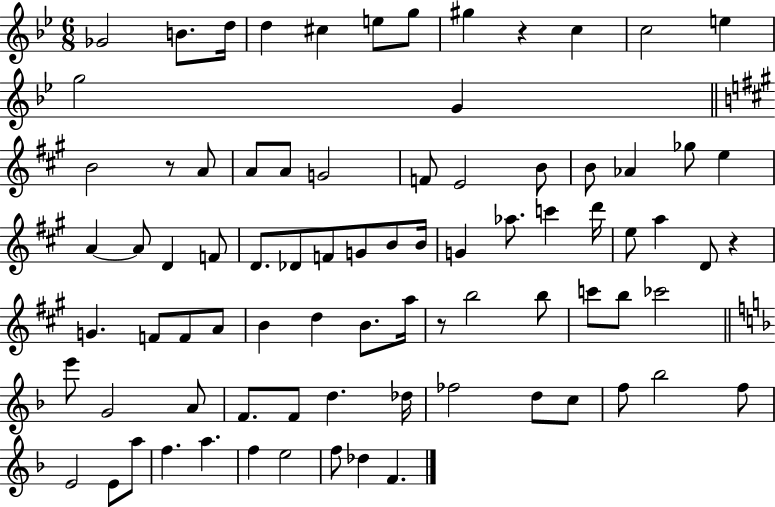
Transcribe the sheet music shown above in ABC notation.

X:1
T:
M:6/8
L:1/8
K:Bb
_G4 =B3/2 d/2 | d2 ^c2 =e g | ^g2 z2 c2 | c4 =e2 |
g4 G2 ||
K:A
B4 z A | A A =G4 | =F E4 B | B _A2 _g e2 |
A2- A D2 =F | D3/2 _D =F =G B B/2 | =G2 _a3/2 =c'2 d'/2 | e a2 D z2 |
=G3 =F =F A | B2 d2 B3/2 a/2 | z b4 b | =c' b _c'4 ||
K:F
e' G4 A | F3/2 F d3 _d/2 | _f4 d c | f b4 f |
E4 E a | f3 a3 | f2 e4 | f _d2 F3 |]